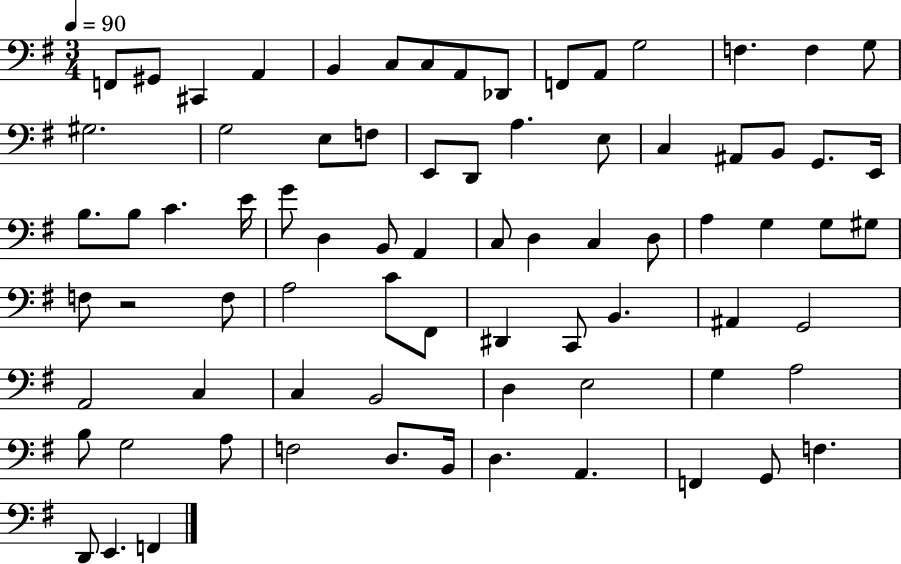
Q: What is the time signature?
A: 3/4